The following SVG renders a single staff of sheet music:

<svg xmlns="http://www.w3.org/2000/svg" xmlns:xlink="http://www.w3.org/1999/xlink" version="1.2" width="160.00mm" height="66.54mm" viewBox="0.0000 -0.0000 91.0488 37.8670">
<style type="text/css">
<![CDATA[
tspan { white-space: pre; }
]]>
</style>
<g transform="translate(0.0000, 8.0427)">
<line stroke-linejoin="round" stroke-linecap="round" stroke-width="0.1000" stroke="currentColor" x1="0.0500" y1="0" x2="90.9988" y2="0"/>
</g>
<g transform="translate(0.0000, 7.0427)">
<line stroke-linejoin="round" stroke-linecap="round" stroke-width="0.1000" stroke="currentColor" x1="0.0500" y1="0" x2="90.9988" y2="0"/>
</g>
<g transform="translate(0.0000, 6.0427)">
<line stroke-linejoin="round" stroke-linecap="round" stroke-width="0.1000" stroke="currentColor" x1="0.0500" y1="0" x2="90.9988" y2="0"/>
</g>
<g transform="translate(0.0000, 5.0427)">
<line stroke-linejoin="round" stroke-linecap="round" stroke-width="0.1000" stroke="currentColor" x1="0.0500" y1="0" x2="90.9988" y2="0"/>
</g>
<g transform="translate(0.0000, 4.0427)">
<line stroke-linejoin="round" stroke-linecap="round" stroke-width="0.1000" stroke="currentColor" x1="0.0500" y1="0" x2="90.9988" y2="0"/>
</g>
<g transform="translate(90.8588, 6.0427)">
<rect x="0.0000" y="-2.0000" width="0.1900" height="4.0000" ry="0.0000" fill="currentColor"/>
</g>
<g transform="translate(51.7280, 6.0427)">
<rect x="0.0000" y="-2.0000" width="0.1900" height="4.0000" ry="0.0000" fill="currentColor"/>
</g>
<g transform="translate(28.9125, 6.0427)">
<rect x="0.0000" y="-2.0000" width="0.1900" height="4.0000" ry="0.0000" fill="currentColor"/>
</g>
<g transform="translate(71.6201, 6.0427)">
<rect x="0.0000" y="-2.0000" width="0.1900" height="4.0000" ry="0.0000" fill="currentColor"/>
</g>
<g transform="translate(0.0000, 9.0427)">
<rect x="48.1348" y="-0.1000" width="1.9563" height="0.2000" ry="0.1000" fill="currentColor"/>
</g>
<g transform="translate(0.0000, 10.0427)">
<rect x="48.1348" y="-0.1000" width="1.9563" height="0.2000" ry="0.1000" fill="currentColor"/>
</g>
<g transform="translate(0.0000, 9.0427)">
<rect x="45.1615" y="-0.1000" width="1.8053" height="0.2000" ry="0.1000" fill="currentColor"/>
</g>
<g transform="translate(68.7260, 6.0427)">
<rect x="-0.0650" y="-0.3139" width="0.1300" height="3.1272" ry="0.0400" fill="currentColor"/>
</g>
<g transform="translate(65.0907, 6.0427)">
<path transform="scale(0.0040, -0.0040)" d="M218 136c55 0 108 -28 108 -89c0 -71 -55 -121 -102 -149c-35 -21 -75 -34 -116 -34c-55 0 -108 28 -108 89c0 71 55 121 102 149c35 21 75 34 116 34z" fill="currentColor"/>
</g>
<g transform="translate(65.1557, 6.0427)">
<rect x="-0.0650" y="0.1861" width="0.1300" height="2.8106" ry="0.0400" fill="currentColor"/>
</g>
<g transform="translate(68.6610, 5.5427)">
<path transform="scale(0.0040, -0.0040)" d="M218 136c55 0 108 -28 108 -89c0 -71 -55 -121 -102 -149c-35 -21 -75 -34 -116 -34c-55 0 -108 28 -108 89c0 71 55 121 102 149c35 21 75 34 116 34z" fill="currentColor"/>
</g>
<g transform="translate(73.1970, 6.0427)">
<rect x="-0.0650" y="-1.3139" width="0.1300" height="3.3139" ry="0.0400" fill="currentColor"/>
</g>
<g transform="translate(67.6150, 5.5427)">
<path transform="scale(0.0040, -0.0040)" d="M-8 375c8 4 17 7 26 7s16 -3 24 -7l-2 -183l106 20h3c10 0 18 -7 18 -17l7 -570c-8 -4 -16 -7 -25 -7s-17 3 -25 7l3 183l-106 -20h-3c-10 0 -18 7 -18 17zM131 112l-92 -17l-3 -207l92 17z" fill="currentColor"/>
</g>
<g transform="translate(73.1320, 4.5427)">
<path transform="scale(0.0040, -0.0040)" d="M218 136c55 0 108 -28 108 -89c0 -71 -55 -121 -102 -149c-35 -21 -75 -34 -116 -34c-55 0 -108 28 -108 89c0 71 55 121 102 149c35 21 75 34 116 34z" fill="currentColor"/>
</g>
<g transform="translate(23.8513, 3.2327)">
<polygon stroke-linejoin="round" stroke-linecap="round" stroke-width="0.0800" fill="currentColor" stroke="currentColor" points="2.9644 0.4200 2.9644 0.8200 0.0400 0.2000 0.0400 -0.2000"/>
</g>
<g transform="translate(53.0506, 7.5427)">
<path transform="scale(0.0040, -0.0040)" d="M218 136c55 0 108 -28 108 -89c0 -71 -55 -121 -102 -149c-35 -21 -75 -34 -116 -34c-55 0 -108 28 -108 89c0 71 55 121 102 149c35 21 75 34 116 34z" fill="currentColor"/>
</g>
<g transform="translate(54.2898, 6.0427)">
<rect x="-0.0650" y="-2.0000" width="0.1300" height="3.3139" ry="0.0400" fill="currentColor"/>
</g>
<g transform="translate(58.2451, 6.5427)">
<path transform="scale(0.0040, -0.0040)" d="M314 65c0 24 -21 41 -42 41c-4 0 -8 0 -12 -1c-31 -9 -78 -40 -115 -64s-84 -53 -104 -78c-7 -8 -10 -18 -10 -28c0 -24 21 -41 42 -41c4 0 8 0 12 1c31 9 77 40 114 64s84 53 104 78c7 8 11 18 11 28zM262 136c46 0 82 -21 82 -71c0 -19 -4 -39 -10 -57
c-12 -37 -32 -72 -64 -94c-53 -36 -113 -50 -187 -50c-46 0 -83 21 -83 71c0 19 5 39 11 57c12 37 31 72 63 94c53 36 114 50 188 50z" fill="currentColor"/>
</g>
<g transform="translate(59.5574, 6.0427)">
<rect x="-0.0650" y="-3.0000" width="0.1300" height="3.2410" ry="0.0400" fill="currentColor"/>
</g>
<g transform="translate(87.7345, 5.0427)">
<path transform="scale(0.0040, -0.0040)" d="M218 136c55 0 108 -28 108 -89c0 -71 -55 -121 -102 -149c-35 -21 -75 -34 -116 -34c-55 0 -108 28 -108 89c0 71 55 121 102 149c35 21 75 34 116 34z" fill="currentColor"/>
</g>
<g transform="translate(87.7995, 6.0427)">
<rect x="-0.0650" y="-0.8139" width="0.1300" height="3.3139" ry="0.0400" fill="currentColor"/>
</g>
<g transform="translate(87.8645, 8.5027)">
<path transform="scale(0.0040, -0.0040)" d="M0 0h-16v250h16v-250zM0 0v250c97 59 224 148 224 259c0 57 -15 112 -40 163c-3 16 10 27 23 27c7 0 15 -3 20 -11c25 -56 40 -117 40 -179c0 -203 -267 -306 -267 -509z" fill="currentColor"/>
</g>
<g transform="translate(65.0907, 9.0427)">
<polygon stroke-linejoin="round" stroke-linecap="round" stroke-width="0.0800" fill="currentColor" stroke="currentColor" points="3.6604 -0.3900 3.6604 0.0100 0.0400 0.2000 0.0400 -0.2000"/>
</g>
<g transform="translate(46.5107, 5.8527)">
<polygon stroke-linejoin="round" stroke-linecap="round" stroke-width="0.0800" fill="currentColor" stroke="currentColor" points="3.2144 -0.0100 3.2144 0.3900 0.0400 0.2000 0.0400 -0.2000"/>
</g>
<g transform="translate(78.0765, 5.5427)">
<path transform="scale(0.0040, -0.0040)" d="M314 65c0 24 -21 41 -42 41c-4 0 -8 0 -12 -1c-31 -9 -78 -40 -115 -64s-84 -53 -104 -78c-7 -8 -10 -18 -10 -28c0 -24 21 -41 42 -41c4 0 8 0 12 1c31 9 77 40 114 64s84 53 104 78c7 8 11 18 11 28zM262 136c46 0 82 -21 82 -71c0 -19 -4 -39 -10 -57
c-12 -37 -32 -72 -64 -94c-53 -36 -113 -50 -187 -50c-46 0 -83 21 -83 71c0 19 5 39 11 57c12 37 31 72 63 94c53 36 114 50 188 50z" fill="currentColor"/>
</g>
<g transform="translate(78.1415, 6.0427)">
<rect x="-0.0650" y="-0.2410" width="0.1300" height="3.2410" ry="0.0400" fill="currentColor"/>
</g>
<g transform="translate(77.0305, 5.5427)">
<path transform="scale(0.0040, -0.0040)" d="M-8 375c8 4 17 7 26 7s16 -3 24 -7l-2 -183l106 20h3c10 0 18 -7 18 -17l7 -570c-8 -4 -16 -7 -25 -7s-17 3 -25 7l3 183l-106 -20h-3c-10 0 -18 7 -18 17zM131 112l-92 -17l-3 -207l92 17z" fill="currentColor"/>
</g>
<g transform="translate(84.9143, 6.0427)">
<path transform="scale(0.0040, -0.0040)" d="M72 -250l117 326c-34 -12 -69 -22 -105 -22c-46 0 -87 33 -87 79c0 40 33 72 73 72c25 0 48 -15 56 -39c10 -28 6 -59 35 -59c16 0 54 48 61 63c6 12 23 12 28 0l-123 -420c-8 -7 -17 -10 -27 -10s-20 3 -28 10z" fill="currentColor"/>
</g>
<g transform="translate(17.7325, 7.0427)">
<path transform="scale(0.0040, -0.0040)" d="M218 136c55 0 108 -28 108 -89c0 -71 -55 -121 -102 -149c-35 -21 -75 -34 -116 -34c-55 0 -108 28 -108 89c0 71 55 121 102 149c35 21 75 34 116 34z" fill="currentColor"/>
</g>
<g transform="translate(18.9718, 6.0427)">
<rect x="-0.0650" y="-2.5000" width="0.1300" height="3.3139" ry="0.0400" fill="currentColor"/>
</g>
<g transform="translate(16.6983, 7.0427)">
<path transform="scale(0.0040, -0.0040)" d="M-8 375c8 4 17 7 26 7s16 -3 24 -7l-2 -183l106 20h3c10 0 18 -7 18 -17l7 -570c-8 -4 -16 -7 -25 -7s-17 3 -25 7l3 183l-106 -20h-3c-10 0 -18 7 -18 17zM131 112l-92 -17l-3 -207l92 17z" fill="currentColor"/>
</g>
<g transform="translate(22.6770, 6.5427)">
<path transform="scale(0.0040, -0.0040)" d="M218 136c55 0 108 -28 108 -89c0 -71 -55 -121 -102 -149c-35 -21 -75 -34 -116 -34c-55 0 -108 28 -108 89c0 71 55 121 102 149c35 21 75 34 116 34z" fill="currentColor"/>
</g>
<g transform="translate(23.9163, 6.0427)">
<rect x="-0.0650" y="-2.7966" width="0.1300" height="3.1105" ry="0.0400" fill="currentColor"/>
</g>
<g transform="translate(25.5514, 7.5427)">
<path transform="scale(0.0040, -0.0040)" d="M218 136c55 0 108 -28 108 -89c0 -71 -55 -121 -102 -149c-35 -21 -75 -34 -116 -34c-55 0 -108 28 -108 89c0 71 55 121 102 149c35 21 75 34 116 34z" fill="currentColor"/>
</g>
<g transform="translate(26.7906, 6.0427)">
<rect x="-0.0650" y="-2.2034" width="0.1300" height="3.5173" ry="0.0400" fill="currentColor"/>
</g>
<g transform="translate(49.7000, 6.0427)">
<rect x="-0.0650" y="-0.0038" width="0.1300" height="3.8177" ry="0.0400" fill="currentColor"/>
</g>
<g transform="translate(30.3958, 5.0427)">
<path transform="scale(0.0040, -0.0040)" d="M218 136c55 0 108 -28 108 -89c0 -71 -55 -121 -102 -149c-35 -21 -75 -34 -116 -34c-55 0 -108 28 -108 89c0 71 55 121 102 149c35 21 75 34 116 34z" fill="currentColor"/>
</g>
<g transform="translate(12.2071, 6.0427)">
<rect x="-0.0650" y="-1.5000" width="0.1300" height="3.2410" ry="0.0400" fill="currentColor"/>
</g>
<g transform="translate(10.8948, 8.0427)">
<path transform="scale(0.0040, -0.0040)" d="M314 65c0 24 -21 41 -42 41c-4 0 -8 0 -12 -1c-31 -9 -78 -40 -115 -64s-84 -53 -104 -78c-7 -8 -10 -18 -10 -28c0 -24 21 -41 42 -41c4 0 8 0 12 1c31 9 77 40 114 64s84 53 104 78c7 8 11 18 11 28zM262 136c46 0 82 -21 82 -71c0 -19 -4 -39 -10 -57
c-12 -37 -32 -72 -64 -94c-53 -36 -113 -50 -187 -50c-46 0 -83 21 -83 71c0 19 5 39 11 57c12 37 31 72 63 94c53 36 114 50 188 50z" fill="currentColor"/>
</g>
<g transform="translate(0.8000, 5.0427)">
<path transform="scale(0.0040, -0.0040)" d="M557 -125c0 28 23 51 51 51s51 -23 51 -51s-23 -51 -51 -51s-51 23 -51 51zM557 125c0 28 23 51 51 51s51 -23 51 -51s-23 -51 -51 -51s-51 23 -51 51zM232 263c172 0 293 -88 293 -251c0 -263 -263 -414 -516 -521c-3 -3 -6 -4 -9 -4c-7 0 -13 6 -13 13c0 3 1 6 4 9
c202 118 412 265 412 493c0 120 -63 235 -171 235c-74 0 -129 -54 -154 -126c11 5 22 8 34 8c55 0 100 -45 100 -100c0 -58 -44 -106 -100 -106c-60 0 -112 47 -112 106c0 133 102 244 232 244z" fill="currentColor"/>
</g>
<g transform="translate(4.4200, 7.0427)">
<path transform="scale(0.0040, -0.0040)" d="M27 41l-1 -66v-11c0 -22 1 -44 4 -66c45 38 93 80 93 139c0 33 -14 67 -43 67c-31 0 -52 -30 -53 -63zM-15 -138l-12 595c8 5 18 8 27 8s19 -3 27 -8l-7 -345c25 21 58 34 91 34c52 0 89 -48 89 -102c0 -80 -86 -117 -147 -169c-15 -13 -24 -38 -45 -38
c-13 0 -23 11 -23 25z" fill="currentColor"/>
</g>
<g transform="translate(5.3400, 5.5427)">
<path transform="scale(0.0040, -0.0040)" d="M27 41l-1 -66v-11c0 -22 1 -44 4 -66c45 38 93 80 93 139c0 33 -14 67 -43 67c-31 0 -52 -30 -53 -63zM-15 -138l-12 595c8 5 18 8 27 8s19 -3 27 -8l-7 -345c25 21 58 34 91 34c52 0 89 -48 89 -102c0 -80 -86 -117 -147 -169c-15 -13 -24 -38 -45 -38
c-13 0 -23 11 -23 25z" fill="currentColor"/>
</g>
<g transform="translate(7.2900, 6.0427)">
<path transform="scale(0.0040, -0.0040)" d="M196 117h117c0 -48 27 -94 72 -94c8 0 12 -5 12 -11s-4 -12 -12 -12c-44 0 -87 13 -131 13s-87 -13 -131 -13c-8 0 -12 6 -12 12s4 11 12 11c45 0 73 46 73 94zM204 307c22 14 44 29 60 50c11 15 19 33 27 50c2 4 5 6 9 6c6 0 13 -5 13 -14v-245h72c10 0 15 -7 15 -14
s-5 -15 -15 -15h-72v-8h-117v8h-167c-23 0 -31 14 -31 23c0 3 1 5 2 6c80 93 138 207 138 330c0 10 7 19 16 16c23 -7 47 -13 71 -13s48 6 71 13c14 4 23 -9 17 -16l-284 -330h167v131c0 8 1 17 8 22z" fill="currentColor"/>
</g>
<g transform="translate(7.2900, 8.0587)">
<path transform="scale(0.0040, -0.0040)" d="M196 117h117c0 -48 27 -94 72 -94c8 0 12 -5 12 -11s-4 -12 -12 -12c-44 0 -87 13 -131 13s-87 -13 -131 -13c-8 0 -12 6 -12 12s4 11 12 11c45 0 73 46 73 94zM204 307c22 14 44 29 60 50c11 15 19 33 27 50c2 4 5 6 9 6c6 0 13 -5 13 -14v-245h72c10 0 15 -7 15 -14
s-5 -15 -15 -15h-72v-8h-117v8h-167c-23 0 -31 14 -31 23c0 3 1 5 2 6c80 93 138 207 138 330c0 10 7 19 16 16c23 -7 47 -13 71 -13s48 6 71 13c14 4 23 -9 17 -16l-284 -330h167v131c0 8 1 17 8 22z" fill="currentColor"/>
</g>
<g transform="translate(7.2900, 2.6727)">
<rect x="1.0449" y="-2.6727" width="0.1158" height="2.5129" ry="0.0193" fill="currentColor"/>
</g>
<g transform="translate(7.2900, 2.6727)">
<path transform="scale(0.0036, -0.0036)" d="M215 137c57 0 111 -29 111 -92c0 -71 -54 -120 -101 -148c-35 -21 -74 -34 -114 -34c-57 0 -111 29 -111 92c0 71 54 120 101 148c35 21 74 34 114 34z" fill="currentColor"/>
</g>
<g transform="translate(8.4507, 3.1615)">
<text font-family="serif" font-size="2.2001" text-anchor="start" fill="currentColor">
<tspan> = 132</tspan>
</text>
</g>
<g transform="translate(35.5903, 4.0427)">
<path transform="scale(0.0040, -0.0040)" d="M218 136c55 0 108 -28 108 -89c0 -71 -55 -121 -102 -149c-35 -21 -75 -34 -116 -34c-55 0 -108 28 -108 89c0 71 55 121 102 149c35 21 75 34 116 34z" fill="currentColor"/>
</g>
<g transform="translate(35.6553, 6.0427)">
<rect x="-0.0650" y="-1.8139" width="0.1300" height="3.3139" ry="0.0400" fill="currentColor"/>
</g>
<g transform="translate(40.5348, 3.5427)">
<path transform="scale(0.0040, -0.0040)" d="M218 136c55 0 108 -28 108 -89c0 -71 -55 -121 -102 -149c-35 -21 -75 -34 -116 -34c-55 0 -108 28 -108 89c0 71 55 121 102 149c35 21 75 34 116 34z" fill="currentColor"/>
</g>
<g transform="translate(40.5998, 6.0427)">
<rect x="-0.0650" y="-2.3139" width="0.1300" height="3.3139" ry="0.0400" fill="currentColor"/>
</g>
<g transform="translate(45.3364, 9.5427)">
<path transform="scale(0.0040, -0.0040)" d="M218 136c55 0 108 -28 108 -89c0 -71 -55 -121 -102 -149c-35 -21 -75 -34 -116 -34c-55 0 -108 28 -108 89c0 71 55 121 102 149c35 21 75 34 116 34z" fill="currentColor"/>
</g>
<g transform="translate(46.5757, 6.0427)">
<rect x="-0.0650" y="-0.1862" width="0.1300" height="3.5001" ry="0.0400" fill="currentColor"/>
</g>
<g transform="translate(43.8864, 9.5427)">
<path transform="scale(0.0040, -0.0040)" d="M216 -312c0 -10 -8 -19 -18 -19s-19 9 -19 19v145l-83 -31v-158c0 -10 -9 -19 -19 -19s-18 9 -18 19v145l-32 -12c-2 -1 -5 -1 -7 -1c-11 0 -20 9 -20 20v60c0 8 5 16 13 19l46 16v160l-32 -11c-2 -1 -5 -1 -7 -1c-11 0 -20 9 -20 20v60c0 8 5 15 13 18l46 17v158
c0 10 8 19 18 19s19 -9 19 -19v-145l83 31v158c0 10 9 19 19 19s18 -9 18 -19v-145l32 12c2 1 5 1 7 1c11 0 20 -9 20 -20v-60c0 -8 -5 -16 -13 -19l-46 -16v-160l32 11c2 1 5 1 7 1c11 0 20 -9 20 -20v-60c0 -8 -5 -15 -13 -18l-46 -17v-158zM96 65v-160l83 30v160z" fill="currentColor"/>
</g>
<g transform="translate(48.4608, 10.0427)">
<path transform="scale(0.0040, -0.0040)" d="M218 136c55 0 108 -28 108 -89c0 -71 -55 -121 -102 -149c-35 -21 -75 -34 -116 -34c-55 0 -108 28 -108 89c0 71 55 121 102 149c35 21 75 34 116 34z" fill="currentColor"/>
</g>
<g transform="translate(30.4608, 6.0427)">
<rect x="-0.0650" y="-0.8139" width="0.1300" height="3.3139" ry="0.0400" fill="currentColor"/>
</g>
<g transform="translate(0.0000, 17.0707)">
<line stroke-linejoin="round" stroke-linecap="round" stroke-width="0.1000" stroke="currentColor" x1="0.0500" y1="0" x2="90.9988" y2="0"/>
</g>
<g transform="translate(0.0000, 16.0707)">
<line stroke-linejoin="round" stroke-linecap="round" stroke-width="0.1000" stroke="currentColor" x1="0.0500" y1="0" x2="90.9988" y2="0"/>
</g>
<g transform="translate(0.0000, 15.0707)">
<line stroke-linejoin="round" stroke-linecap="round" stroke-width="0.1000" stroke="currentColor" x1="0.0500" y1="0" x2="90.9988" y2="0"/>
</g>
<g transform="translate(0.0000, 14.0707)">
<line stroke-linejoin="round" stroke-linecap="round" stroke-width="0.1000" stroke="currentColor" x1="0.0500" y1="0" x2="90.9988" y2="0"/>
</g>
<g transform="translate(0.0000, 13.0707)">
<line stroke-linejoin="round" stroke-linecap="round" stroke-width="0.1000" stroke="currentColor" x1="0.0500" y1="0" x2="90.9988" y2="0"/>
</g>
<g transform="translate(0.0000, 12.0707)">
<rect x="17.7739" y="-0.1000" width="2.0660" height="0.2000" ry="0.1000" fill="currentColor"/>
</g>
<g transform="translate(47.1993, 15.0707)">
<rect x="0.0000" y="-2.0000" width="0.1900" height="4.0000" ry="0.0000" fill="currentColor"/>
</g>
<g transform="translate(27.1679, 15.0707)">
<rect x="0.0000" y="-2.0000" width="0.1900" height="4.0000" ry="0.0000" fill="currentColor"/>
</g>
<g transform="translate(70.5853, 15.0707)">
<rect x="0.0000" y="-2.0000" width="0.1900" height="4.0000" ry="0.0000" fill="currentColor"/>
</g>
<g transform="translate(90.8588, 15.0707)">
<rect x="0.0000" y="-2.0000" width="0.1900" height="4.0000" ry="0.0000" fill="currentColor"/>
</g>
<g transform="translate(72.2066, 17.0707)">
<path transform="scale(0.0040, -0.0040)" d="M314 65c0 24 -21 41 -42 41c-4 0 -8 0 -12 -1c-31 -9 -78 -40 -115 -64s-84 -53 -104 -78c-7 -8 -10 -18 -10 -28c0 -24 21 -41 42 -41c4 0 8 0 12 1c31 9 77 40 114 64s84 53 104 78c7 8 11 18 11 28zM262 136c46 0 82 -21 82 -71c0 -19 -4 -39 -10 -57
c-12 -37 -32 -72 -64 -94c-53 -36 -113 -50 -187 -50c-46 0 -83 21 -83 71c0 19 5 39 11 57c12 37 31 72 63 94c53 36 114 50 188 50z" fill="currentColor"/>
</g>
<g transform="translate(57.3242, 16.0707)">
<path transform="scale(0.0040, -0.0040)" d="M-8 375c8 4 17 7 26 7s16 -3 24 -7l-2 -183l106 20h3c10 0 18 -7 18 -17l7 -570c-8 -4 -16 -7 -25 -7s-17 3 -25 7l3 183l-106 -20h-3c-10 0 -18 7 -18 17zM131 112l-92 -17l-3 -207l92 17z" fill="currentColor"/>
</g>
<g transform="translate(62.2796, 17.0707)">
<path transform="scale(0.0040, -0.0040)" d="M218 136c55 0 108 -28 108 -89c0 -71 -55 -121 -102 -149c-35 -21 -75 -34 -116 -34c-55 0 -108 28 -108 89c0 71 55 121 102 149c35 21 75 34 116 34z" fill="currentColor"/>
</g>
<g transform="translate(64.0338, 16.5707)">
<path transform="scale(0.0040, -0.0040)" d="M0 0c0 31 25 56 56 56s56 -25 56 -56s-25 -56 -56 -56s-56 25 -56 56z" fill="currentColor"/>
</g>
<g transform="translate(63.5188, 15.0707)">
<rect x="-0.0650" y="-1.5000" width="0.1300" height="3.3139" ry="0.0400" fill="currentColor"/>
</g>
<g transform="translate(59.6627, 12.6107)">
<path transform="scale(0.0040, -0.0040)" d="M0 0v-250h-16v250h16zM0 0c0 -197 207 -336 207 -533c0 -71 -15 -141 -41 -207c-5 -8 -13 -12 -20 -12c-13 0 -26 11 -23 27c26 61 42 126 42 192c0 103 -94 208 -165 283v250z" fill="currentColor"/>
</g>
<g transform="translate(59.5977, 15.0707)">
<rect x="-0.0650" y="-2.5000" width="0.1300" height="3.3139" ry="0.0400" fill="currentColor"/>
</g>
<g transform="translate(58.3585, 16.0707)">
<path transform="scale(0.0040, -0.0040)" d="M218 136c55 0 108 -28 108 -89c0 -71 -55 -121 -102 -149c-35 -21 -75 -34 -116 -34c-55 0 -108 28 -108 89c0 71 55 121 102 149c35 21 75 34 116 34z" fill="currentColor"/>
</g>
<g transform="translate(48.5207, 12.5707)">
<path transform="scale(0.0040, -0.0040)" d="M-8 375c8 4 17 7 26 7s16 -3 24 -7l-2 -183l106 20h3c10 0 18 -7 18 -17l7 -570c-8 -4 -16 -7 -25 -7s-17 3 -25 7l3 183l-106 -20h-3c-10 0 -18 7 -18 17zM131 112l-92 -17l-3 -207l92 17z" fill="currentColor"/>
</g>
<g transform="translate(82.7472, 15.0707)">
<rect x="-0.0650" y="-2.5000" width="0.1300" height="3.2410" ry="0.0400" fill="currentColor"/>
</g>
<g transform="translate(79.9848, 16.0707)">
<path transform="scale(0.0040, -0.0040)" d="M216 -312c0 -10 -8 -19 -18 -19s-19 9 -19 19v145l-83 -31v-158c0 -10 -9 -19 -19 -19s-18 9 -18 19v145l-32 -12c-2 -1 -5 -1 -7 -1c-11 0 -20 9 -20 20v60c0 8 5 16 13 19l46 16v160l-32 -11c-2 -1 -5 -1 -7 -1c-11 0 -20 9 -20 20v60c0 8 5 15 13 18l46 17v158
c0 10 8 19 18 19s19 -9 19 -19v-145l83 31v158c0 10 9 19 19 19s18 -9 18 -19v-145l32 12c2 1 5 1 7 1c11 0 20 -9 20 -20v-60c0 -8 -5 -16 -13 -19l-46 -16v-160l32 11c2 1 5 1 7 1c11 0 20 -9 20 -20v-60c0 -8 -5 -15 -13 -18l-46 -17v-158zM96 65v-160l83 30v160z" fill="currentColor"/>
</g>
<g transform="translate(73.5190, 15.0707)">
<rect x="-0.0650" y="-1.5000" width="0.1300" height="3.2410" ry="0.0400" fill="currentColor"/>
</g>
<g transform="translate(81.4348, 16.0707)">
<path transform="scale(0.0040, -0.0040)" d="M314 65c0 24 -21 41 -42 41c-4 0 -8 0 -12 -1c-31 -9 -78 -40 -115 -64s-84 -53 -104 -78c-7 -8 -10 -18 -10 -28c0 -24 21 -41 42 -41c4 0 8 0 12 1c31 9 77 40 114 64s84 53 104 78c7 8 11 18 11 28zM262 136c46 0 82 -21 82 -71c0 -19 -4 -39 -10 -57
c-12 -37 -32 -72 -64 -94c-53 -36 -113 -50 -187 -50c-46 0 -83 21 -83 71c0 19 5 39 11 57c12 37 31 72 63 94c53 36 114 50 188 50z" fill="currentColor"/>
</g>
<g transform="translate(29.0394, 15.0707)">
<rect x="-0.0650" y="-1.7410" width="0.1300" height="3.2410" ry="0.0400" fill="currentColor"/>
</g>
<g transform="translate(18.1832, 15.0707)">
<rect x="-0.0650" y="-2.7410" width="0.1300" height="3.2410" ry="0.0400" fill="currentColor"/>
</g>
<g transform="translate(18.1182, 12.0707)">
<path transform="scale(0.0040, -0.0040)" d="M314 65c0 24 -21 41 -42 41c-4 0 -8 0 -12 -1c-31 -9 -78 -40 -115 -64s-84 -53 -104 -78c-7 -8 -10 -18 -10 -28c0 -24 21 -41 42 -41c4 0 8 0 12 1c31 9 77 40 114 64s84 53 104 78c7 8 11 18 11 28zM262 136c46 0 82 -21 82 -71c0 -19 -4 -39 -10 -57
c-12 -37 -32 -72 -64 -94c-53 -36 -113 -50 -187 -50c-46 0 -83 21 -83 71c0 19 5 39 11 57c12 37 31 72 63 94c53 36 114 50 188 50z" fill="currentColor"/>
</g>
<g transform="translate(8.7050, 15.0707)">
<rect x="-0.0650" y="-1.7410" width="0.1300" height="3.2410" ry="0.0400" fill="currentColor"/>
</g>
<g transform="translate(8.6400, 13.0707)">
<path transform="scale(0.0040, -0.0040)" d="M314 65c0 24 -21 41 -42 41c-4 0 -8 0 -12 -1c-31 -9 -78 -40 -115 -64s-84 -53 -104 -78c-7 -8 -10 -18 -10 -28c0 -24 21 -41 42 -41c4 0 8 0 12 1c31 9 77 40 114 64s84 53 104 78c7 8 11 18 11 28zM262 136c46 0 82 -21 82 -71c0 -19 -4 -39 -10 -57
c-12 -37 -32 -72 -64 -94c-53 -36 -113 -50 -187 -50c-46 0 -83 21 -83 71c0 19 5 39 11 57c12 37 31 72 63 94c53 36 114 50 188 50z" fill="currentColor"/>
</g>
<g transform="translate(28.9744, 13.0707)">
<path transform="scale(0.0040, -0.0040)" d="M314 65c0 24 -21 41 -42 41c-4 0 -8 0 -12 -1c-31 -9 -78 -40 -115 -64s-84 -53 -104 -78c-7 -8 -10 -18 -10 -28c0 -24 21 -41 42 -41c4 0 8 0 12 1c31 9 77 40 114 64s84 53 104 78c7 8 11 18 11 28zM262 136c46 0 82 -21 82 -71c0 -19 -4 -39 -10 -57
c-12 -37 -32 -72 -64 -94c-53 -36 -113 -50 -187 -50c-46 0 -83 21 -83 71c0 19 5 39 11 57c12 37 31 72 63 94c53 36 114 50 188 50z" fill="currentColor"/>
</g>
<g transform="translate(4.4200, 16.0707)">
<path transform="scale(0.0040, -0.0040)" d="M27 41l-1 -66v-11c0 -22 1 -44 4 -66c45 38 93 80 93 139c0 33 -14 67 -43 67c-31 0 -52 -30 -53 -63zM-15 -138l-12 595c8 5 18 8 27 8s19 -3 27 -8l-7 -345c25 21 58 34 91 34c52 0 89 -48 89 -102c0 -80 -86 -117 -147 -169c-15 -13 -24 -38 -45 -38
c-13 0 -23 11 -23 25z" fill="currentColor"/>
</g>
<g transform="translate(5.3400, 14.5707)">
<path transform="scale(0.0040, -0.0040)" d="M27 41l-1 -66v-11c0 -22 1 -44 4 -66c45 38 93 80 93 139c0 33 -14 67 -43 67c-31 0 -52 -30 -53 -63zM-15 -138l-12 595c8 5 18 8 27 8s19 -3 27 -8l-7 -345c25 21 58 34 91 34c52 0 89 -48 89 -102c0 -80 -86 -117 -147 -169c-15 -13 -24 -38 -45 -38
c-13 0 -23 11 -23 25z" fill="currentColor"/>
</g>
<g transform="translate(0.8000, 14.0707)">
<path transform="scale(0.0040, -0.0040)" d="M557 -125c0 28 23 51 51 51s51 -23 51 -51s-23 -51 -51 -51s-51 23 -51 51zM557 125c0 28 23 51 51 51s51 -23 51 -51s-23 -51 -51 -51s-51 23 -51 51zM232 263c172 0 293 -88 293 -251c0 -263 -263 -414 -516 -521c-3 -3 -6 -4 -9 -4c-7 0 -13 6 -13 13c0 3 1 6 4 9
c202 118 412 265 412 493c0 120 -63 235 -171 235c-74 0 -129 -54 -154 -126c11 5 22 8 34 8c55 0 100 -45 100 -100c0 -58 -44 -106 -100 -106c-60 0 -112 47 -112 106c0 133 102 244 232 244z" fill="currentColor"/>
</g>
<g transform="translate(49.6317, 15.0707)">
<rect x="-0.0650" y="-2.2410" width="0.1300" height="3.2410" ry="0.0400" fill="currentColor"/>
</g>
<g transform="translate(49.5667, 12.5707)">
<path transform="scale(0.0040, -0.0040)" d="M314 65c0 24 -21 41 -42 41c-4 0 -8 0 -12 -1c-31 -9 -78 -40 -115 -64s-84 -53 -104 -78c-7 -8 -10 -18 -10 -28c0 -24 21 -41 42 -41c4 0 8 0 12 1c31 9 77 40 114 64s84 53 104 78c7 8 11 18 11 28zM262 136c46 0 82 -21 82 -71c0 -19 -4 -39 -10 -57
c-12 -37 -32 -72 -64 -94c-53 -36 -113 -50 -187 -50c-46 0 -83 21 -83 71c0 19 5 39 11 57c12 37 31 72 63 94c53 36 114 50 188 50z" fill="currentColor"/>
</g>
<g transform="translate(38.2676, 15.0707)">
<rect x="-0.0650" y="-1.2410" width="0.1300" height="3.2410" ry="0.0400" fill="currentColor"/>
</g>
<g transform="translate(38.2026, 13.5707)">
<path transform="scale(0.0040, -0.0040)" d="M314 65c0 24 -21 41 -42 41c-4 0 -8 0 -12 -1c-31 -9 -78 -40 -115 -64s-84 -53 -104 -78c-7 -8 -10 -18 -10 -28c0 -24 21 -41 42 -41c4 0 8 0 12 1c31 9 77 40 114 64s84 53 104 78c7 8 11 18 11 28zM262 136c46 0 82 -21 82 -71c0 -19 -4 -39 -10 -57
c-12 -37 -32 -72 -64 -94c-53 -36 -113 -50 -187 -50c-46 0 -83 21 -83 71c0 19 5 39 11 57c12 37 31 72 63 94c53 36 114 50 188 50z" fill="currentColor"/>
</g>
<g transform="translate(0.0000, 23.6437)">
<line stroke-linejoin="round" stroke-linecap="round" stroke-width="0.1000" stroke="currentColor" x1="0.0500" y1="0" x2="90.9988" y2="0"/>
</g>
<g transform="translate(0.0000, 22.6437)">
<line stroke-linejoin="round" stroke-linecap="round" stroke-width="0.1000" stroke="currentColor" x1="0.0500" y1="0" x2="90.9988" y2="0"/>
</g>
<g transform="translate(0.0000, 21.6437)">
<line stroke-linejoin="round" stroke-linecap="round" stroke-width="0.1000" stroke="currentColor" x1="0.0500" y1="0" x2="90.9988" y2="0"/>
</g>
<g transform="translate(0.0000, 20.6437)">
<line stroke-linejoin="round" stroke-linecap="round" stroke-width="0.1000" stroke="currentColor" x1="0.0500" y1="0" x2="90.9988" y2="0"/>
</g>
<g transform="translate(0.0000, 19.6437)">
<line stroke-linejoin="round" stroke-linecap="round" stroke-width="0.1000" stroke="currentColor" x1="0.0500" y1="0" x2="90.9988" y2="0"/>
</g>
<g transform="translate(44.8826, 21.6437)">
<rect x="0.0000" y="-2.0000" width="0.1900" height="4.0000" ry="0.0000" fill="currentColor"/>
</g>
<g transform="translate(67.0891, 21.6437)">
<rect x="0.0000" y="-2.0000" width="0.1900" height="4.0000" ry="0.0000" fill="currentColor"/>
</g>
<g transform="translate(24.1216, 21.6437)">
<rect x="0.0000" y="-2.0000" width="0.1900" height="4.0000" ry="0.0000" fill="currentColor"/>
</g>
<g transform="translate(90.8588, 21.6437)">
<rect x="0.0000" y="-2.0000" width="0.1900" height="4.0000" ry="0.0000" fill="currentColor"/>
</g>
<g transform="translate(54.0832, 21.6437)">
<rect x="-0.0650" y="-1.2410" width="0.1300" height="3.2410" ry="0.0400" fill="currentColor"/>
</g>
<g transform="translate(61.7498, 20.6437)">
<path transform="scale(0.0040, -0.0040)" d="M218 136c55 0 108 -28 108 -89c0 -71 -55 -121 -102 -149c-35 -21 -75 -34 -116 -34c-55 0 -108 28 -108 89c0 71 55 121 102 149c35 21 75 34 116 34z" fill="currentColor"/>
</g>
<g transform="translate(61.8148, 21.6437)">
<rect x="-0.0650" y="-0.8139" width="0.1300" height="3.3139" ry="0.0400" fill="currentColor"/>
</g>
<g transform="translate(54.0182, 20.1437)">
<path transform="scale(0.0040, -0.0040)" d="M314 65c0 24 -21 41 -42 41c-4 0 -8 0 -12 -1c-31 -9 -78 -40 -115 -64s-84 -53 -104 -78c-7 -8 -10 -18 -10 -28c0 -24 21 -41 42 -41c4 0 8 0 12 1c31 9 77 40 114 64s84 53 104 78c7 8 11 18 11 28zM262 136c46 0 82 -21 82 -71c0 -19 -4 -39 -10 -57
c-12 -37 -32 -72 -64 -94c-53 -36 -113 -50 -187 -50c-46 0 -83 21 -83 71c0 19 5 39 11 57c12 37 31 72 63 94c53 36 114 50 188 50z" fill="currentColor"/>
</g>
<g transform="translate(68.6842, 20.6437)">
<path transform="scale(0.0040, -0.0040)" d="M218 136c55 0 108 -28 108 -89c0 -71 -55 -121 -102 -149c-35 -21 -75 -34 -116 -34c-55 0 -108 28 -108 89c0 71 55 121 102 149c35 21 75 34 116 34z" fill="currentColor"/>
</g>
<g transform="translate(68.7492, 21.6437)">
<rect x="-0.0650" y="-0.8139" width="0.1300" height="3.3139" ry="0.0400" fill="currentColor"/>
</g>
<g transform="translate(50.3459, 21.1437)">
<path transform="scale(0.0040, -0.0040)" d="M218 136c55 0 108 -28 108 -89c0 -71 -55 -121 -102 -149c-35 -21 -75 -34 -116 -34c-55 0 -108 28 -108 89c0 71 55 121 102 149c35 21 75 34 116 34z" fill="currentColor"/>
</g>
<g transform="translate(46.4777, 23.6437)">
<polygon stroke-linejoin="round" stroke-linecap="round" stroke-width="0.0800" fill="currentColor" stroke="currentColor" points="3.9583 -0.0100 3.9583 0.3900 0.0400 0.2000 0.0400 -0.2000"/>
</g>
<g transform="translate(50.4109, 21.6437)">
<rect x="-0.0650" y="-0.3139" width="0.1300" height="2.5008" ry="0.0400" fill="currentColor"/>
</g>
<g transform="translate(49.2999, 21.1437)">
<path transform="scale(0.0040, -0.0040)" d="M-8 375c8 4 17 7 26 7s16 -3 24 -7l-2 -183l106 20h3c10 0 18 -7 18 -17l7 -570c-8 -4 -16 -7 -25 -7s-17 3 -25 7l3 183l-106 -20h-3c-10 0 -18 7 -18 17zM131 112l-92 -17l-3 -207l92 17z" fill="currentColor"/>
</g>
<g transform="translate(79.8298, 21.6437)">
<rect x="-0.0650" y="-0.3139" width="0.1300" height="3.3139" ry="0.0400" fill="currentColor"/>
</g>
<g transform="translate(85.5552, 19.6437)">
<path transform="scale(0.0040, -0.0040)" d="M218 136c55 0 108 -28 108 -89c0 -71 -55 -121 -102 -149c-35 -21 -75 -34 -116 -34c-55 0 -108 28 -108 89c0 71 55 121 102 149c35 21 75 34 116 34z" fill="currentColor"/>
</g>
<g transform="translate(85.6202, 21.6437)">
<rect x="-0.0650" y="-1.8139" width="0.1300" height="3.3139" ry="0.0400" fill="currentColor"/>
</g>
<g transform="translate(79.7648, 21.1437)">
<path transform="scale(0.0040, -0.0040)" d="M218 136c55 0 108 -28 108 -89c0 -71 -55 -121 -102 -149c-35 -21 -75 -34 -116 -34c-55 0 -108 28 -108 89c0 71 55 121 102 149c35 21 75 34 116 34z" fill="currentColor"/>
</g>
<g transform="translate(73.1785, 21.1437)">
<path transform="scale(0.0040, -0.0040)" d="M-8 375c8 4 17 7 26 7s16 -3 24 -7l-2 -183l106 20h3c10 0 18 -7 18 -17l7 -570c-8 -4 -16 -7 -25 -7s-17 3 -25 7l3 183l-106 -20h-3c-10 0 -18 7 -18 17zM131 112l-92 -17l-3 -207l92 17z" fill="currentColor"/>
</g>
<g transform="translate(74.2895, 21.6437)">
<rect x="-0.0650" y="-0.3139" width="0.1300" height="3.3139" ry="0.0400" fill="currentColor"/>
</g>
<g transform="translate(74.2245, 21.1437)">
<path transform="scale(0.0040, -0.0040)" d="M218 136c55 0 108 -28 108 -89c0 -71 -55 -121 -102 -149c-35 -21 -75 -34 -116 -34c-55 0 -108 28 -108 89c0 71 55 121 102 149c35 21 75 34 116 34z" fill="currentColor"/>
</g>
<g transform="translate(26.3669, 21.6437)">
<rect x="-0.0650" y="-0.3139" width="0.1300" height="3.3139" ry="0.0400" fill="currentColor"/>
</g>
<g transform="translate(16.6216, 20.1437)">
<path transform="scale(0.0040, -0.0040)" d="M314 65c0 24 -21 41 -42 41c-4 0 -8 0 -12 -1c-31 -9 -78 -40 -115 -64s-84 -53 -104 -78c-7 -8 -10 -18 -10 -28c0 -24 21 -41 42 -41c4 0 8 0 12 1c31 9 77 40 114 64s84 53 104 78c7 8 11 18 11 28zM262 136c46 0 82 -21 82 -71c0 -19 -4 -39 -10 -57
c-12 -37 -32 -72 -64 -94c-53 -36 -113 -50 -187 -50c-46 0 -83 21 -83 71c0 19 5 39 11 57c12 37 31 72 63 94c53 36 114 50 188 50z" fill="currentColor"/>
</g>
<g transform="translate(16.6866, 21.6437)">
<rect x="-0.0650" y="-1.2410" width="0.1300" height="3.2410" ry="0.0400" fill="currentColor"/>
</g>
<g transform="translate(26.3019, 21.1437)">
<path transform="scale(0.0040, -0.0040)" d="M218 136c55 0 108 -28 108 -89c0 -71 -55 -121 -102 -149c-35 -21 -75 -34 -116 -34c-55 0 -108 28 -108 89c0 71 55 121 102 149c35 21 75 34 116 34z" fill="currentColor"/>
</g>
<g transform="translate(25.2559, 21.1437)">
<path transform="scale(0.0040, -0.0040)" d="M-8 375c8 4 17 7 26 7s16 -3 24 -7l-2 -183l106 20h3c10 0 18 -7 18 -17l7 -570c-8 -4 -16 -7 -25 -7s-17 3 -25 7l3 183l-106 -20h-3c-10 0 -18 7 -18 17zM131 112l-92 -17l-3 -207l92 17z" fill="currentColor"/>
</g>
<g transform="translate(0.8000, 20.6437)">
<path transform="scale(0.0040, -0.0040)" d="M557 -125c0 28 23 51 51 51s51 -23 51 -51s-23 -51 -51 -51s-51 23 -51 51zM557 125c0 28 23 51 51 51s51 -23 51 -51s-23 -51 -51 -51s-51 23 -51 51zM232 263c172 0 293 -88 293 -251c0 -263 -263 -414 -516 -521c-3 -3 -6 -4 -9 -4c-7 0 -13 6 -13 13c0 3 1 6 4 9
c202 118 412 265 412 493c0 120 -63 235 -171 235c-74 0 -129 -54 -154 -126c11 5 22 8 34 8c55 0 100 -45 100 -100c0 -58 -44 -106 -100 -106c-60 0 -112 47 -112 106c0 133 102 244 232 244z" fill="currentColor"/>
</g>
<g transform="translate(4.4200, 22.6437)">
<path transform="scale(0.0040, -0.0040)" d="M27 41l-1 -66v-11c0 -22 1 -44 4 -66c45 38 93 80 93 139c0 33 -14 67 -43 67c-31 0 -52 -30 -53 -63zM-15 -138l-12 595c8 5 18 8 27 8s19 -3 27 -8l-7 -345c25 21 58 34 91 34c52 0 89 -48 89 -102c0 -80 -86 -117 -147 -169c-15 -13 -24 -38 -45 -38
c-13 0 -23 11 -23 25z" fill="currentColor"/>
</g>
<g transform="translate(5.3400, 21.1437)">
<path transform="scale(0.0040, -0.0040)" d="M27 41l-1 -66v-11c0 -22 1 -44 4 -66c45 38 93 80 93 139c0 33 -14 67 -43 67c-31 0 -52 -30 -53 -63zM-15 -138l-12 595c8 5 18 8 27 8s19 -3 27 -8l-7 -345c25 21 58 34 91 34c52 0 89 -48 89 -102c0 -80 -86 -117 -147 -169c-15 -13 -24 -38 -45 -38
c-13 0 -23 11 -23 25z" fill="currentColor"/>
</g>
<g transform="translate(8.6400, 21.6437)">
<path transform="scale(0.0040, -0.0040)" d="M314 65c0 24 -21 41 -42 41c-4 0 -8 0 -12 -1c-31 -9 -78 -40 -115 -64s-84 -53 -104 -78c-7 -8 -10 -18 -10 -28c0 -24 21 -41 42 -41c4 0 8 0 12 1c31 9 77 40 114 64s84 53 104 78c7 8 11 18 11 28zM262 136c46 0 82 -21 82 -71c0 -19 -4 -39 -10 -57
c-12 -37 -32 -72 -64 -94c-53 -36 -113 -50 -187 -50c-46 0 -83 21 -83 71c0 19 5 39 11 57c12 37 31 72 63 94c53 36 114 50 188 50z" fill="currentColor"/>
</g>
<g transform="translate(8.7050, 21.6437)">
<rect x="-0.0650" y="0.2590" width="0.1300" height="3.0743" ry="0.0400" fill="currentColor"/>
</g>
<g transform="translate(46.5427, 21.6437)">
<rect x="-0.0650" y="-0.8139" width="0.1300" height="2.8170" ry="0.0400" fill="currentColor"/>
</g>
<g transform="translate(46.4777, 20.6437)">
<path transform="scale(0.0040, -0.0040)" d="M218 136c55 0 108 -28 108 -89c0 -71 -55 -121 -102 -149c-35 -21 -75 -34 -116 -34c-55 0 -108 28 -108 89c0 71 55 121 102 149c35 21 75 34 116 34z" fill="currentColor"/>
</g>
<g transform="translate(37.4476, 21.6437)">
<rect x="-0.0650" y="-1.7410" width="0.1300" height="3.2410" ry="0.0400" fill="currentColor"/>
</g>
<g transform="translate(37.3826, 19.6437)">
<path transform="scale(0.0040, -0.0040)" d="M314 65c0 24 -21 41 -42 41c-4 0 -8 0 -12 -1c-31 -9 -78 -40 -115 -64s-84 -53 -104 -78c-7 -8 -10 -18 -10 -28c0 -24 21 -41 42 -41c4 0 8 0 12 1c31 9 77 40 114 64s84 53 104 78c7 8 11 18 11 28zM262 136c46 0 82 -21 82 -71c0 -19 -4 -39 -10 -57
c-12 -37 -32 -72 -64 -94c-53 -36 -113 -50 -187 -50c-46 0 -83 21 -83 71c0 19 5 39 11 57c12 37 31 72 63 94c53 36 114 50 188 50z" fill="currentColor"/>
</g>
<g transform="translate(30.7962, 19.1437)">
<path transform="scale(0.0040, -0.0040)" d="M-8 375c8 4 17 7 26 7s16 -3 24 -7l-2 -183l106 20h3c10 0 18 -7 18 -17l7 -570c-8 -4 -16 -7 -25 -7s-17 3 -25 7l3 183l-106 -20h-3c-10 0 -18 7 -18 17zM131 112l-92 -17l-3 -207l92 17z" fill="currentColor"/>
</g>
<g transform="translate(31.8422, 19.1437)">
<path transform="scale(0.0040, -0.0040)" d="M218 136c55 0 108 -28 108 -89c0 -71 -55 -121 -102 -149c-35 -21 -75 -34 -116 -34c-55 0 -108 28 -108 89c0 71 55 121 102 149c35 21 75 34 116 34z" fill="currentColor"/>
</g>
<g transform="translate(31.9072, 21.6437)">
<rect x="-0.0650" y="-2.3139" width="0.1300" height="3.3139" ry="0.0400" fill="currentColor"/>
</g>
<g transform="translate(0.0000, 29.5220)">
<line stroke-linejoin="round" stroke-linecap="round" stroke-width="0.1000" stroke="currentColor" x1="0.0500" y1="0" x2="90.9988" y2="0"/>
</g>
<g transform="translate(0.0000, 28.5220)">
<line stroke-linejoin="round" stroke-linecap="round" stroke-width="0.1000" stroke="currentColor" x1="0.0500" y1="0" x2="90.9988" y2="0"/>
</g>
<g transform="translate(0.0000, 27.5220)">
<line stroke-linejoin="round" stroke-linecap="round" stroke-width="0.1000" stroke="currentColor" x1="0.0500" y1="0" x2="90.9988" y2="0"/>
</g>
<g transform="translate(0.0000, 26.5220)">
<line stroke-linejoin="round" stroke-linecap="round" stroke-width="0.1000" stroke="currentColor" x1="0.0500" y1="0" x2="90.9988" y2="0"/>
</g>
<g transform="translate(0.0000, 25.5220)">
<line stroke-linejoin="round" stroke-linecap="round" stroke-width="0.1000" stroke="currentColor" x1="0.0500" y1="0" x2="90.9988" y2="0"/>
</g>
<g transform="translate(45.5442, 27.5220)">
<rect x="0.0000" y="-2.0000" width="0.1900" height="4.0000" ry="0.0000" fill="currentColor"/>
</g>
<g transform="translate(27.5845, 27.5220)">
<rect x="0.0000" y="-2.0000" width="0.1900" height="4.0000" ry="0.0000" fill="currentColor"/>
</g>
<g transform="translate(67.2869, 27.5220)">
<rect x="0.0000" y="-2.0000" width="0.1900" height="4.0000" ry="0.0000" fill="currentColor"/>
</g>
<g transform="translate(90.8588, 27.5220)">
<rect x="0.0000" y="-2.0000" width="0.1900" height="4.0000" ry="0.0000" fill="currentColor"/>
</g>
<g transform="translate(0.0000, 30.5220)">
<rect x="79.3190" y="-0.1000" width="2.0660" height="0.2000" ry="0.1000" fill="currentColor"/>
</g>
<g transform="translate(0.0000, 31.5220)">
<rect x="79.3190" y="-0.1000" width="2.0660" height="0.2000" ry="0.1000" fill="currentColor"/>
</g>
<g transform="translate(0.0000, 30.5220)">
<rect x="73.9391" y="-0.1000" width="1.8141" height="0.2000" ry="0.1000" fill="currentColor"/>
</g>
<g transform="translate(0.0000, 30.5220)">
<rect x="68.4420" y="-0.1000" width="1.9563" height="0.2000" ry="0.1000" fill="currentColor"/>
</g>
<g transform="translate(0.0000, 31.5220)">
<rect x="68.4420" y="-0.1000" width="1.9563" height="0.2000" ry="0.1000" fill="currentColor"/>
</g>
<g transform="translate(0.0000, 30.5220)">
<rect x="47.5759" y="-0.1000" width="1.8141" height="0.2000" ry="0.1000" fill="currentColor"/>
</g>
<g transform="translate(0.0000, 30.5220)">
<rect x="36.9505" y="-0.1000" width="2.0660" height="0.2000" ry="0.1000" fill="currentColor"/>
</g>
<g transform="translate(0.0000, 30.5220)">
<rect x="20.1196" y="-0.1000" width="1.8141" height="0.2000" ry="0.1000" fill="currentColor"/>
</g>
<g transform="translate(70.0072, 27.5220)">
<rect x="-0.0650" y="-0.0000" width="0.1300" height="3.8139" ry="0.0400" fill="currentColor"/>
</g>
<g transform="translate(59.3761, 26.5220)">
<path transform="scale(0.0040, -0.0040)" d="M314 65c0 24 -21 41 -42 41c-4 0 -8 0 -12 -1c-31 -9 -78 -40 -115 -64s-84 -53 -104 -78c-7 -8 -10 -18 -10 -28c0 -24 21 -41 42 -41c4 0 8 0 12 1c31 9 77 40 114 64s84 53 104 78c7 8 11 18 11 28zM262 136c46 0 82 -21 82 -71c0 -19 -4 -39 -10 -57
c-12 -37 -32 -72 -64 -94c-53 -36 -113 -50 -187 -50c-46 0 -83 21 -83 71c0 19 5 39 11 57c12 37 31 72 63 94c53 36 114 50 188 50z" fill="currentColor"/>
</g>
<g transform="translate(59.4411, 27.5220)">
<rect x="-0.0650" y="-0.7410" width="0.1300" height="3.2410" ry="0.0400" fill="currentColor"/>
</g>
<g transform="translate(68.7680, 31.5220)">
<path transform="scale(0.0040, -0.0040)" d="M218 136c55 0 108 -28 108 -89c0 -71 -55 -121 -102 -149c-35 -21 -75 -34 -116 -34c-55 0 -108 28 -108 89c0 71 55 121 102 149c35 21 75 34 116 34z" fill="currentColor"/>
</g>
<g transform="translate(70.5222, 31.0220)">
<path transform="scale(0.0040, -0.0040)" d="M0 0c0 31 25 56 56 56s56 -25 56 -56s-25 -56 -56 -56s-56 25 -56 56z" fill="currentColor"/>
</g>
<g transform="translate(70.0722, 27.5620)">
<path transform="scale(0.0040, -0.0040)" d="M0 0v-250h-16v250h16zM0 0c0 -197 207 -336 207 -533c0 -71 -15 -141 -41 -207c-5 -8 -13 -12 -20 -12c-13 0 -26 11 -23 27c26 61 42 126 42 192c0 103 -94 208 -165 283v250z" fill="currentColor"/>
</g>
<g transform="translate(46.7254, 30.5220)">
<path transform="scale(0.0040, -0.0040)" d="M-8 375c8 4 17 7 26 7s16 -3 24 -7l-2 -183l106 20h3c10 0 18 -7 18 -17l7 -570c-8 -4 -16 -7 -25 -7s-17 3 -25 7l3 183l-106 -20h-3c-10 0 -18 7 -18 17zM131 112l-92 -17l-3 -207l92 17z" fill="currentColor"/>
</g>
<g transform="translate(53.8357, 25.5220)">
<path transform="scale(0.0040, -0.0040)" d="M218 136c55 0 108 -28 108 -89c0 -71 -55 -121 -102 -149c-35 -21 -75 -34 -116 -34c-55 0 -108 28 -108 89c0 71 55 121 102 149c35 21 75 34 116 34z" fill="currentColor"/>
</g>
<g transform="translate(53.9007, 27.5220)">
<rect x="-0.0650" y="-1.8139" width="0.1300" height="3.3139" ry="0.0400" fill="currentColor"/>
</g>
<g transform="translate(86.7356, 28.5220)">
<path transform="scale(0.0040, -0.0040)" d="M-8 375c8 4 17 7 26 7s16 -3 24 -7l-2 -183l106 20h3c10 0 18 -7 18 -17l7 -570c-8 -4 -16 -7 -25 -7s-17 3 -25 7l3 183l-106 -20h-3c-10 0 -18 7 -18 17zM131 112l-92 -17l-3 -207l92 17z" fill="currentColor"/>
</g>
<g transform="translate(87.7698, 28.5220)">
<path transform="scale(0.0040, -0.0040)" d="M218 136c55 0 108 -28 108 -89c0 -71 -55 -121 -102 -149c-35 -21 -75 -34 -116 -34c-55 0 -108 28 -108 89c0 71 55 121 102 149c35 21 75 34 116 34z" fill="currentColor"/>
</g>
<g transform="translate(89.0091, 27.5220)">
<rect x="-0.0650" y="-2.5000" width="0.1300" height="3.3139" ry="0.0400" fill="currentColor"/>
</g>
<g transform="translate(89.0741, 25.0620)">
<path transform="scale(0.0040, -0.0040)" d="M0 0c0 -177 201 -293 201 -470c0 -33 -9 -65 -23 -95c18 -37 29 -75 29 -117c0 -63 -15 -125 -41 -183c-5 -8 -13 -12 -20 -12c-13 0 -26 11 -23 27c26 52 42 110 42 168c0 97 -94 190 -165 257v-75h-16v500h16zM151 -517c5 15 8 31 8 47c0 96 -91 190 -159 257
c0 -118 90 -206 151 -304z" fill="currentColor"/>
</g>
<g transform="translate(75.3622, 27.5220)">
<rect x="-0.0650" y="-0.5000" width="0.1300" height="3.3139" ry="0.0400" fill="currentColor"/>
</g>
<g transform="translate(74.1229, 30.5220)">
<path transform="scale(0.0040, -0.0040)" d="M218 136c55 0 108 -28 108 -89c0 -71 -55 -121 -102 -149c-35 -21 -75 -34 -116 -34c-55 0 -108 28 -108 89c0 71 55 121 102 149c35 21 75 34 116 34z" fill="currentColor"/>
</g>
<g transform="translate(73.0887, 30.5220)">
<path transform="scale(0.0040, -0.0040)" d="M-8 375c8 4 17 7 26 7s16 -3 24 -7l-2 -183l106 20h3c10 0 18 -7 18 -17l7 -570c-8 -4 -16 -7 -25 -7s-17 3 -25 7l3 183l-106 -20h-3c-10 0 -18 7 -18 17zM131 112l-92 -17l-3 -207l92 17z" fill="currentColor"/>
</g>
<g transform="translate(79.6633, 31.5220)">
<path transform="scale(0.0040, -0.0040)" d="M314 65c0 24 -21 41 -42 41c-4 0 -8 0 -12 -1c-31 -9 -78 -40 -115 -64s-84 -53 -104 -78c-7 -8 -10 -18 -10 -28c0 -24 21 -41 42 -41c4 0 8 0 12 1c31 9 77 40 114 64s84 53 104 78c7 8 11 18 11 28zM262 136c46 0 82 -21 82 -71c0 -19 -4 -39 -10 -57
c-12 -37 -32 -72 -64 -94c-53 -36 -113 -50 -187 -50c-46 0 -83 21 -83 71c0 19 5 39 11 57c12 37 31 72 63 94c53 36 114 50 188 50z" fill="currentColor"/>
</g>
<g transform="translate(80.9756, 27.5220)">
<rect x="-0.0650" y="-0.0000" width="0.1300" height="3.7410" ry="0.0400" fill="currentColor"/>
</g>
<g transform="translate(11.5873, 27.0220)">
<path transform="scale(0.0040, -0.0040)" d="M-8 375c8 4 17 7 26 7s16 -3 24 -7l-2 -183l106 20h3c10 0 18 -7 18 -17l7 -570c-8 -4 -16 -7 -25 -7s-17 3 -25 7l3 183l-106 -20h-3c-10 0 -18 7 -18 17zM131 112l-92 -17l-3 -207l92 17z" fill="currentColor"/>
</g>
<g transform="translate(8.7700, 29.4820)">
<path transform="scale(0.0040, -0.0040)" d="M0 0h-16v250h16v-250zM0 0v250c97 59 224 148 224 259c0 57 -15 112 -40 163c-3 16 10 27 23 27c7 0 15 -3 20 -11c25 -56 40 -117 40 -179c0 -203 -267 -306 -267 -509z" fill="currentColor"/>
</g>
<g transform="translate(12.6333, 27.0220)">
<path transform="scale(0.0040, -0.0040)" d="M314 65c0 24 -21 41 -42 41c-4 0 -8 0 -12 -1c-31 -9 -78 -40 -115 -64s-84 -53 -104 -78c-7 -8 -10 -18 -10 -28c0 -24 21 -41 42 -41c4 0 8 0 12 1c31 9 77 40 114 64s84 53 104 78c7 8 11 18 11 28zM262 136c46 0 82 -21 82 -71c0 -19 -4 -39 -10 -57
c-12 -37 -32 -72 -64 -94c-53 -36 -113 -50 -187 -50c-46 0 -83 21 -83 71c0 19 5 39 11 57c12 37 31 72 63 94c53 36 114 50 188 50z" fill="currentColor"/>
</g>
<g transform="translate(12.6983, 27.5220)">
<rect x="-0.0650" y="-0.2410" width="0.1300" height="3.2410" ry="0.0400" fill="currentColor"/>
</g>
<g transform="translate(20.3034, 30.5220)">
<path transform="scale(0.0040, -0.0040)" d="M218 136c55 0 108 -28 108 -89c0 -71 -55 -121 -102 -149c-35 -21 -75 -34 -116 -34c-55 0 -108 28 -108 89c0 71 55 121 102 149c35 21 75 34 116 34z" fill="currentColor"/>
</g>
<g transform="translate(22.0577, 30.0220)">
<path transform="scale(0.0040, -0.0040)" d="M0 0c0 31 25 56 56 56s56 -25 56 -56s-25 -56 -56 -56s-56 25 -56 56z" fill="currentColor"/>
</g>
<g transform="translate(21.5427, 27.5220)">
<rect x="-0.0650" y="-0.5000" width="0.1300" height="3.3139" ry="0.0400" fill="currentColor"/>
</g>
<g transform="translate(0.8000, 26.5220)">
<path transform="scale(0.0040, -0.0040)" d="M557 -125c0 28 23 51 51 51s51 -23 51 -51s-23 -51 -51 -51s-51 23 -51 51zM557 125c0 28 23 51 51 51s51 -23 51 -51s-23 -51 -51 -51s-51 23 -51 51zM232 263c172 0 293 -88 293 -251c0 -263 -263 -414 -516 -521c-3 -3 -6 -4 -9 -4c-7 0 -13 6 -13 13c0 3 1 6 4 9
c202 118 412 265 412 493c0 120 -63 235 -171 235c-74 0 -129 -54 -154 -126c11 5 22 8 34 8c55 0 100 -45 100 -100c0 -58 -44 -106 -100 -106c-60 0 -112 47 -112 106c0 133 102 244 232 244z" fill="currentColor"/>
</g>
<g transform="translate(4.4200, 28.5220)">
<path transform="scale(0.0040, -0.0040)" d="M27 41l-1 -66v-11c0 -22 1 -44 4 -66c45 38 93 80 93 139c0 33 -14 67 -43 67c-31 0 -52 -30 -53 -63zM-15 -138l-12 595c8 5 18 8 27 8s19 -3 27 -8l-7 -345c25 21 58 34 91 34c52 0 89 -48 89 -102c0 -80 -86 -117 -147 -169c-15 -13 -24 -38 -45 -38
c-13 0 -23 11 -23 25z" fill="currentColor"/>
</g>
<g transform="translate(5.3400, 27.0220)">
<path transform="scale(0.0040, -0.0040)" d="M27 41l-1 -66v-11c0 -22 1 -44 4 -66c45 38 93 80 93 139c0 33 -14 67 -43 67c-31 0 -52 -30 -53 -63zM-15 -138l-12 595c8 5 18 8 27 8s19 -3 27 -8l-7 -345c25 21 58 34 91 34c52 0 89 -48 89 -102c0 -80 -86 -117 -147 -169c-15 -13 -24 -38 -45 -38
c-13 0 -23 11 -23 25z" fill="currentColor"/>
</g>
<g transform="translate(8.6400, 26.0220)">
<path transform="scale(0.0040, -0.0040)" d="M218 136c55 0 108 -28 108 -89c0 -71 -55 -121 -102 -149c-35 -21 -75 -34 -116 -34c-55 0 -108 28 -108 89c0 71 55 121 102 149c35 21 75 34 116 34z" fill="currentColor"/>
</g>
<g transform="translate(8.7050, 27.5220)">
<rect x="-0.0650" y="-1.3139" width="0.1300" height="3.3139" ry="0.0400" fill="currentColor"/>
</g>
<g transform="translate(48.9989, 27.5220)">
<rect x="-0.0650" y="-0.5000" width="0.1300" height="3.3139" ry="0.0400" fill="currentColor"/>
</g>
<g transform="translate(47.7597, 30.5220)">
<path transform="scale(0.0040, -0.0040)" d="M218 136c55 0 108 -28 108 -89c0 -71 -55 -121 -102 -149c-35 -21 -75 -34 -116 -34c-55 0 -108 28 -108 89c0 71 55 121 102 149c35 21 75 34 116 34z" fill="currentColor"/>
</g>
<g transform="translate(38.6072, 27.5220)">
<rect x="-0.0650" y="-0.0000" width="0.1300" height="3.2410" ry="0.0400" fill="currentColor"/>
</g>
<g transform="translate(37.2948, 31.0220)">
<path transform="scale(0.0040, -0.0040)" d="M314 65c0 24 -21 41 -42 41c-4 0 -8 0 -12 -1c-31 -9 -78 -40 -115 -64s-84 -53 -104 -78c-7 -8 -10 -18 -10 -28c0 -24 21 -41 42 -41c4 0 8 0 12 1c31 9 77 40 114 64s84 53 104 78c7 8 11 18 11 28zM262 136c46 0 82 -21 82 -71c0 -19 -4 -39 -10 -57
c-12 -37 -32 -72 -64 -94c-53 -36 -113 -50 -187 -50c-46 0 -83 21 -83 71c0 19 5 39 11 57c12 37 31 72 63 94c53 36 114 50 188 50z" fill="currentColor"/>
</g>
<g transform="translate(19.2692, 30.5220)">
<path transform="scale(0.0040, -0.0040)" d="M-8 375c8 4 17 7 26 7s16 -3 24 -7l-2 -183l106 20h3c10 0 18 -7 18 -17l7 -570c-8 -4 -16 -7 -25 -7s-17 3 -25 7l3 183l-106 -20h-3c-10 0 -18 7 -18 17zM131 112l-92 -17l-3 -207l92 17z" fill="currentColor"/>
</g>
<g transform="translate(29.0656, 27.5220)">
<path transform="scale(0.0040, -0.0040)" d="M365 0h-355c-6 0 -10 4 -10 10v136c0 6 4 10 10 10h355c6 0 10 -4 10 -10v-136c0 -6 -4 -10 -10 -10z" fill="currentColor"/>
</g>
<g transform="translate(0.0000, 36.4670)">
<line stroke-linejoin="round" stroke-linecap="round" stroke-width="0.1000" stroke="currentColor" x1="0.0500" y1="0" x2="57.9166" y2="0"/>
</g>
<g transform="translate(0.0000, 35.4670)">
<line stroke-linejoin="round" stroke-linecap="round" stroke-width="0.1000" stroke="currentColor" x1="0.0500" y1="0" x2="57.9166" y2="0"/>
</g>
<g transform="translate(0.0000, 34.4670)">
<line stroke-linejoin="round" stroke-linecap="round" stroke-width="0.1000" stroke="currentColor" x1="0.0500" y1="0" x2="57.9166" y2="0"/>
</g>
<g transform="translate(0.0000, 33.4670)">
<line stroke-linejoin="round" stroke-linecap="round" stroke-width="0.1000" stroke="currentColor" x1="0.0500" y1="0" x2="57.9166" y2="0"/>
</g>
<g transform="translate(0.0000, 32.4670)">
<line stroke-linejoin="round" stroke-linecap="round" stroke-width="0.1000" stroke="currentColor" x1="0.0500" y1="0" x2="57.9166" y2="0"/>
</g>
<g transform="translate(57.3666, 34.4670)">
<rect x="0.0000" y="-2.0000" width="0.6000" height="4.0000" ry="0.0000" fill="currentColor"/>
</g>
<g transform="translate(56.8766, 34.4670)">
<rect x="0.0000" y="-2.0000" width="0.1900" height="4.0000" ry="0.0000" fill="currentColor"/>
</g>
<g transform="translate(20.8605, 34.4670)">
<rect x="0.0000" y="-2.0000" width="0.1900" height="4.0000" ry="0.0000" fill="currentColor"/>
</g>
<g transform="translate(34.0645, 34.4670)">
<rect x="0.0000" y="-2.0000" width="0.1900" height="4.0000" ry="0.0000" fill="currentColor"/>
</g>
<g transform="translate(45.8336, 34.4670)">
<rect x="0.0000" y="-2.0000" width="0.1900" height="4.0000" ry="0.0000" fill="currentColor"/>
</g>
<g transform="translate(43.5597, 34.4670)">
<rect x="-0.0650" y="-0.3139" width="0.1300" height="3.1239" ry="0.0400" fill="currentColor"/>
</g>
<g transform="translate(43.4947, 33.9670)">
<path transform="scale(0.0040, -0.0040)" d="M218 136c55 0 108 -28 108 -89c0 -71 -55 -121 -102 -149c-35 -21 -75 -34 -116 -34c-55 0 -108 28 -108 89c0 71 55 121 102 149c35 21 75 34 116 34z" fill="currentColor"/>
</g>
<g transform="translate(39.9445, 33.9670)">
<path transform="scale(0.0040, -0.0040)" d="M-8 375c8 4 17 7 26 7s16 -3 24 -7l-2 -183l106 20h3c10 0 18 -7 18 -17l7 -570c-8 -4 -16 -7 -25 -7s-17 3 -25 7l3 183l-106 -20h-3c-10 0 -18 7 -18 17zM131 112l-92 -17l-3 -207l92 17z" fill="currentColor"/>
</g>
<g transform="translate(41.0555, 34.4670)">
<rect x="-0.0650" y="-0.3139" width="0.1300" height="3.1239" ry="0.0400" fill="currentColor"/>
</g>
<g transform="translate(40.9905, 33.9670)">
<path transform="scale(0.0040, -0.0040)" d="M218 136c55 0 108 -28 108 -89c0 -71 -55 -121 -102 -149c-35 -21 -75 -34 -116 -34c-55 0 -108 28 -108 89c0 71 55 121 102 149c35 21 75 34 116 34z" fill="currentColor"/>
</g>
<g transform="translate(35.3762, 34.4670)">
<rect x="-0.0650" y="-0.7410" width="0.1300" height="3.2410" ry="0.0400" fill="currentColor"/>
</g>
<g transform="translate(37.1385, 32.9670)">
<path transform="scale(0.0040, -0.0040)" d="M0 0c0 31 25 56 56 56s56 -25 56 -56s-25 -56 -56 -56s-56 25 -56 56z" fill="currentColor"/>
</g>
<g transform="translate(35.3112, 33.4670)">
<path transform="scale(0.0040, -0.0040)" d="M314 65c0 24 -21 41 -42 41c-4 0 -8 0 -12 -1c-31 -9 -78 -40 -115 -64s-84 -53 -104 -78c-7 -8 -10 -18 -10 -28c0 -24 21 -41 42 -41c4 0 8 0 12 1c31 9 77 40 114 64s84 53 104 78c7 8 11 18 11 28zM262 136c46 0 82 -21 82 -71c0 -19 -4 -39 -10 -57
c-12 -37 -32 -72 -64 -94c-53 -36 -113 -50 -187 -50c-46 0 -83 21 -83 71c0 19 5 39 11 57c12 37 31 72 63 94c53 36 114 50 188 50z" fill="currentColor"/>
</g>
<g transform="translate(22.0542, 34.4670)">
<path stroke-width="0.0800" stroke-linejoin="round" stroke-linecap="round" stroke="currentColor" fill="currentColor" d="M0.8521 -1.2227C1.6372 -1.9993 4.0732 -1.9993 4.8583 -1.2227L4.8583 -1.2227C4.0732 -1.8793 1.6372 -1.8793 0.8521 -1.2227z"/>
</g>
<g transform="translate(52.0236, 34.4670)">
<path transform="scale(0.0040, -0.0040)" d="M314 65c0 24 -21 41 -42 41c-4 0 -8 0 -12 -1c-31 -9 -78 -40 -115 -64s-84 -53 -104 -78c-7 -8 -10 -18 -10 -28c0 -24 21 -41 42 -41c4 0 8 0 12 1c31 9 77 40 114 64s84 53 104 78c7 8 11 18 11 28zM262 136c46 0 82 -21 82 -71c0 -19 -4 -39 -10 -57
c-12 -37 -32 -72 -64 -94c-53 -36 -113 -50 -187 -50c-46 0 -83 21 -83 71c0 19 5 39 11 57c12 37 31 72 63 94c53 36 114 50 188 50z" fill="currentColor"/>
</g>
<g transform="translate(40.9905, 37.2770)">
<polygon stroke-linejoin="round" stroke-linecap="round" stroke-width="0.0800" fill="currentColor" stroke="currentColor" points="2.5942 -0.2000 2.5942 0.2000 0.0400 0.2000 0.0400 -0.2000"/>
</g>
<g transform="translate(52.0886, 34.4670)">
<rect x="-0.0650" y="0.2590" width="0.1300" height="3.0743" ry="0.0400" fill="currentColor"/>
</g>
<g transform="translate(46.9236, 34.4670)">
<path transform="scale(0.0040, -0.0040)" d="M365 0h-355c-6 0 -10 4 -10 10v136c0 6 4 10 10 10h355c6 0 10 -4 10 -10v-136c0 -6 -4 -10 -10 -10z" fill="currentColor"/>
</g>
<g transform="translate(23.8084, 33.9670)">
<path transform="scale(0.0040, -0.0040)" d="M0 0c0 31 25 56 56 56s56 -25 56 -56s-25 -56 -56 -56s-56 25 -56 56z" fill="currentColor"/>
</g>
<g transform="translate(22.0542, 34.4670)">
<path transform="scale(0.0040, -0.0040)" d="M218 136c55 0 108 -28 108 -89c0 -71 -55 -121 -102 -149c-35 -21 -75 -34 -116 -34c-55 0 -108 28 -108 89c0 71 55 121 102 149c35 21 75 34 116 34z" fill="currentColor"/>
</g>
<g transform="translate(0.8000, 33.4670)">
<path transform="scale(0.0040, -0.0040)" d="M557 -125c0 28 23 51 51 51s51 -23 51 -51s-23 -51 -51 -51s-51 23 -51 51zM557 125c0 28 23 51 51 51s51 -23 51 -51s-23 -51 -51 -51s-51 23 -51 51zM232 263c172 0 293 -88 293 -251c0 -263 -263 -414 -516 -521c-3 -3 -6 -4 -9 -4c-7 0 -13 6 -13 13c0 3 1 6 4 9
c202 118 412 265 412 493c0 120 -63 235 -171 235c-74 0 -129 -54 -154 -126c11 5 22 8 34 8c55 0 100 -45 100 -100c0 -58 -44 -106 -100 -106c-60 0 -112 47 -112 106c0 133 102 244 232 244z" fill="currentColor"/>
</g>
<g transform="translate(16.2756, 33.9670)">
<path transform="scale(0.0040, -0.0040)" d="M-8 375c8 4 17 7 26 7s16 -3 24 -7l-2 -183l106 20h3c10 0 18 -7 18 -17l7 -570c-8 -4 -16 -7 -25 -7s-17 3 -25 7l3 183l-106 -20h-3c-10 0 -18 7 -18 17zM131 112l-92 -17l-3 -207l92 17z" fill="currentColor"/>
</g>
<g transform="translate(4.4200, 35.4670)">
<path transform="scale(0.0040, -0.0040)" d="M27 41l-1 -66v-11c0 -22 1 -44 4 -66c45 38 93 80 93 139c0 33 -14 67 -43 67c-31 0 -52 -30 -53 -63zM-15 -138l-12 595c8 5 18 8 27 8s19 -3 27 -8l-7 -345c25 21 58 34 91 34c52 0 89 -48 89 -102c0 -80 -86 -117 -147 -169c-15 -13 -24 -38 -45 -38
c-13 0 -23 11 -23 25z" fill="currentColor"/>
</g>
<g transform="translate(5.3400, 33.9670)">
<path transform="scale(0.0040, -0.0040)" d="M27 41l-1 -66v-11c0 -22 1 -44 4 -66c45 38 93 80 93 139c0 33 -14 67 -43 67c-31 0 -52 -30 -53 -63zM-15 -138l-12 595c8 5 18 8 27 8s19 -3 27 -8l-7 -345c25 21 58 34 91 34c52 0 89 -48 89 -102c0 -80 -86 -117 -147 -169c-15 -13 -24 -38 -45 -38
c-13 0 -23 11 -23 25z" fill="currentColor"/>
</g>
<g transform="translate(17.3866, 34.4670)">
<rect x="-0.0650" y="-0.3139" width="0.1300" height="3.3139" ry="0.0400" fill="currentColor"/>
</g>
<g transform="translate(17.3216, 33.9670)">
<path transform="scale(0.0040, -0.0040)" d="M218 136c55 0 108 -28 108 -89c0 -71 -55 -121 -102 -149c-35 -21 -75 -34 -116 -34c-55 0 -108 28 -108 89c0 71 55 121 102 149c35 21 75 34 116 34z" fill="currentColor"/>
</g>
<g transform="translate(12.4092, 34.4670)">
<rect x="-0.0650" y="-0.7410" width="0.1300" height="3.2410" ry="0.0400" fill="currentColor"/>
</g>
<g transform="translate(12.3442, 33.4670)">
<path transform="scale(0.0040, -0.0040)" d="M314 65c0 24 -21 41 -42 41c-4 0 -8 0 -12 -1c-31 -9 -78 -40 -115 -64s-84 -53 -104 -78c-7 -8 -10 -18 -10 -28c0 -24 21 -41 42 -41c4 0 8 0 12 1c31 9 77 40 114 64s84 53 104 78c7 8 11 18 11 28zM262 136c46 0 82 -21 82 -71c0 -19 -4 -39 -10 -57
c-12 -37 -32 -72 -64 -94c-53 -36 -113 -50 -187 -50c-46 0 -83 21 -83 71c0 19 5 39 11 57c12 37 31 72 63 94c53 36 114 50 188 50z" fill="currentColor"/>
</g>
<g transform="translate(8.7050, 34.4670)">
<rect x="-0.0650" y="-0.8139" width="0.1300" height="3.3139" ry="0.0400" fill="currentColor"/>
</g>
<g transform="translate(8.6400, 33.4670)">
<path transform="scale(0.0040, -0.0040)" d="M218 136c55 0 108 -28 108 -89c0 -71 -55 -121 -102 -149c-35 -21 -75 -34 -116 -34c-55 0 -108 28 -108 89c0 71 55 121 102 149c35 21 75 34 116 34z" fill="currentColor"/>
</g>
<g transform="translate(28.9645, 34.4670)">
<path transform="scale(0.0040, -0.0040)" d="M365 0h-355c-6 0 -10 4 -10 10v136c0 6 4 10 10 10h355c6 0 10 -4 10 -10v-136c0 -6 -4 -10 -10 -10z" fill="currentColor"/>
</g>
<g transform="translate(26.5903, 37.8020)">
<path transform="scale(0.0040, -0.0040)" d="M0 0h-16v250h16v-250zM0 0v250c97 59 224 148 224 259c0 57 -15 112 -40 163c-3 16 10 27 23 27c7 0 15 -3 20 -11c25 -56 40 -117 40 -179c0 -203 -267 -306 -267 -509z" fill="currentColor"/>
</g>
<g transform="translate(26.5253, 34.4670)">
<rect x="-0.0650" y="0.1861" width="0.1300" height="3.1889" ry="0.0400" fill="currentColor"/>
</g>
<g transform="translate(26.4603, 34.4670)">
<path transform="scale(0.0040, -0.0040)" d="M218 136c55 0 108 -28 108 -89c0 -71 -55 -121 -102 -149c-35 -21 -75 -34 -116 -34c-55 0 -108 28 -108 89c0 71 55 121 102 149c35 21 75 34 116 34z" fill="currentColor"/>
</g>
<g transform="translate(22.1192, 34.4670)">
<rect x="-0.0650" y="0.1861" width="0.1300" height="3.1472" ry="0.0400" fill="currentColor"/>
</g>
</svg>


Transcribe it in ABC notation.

X:1
T:
M:4/4
L:1/8
Q:1/4=132
K:Bb clef=bass
G,,4 =B,,2 C, A,, | F,2 A,2 B,2 ^D,, C,, | A,,2 C,4 D, =E, | G,2 =E,4 z F, |
A,4 C4 | A,4 G,4 | =B,4 =B,, G,,3 | G,,4 ^B,,4 |
D,4 G,4 | =E,2 =B,2 A,4 | F, =E, G,4 F,2 | F,2 =E,2 =E,2 A,2 |
G, =E,4 =E,,3 | z4 D,,4 | =E,,2 A,2 F,4 | C,,3/2 =E,,2 C,,4 =B,,/2 |
F,2 F,4 =E,2 | D,3- D, z4 | F,6 =E, =E, | z4 D,4 |]